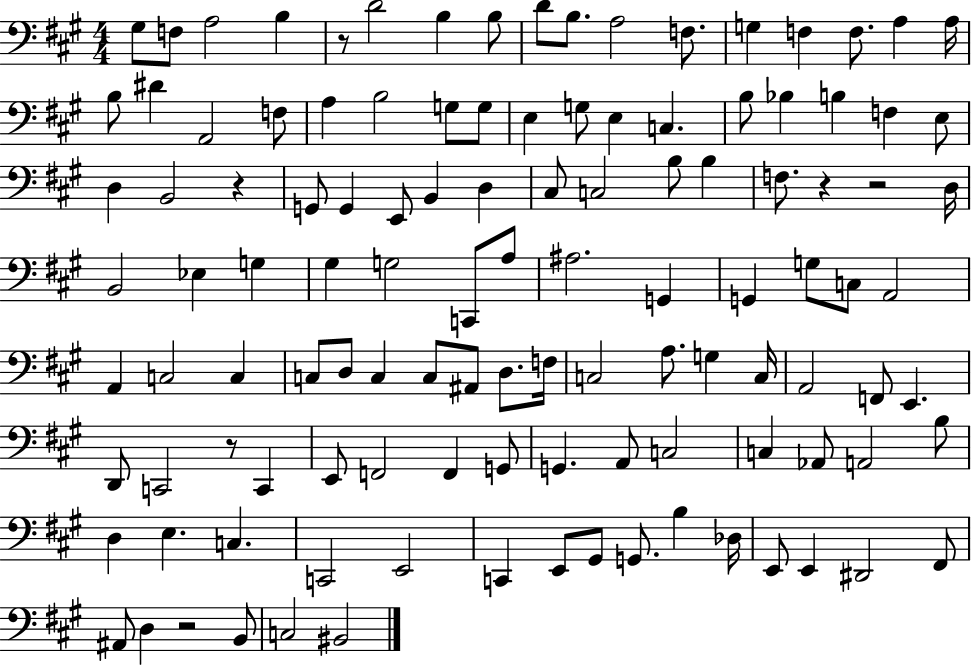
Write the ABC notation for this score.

X:1
T:
M:4/4
L:1/8
K:A clef=bass
G, =F, A,4 B,2 | z D4 B,2 B, | D B,3/2 A,4 =F,3/2 | =G,2 =F,2 =F,3/2 A,2 A,/2 |
B, ^D2 A,,4 =F, | A,2 B,4 =G, =G, | E,2 =G, E,2 =C,3 | B, _B,2 =B,2 =F,2 E, |
D,2 B,,4 z2 | =G,, =G,,2 E,, B,,2 D,2 | C, =C,4 B, B,2 | =F,3/2 z2 z4 D,/2 |
B,,4 _E,2 =G,2 | G,2 =G,4 =C,, A, | ^A,6 =G,,2 | =G,,2 =G, =C, A,,4 |
A,,2 =C,4 =C,2 | =C, D, =C,2 =C, ^A,, D,3/2 =F,/2 | =C,4 A,3/2 =G,2 =C,/2 | A,,4 =F,, E,,3 |
D,, =C,,4 z =C,,2 | E,, =F,,4 =F,,2 =G,, | =G,,3 A,, =C,4 | =C,2 _A,, =A,,4 B, |
D,2 E,3 =C,3 | =C,,4 E,,4 | =C,,2 E,, G,, =G,,3/2 B,2 _D,/2 | E,, E,,2 ^D,,4 F,, |
^A,, D,2 z4 B,, | =C,4 ^B,,4 |]